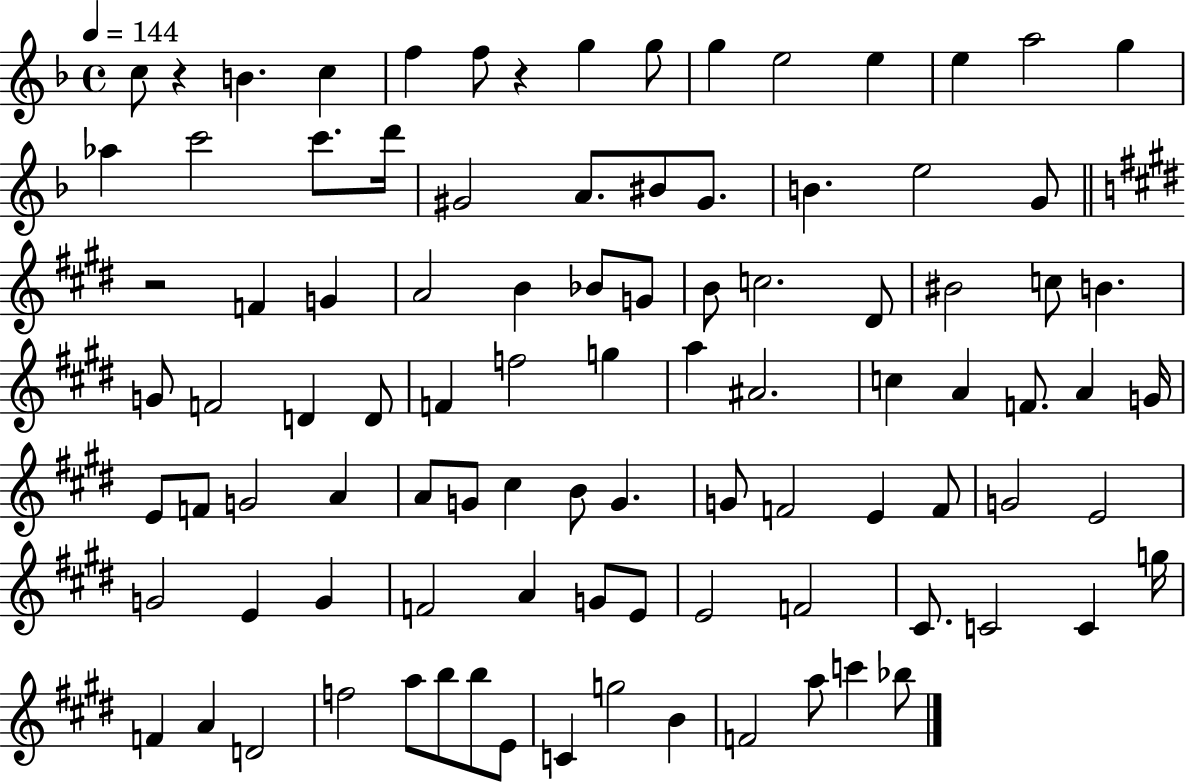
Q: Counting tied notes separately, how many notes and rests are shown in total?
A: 96